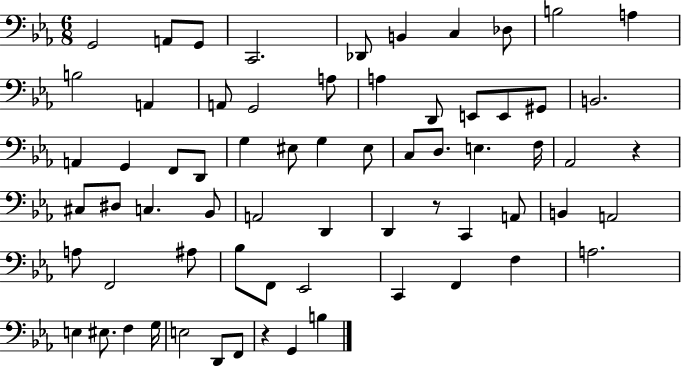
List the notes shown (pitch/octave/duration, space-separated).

G2/h A2/e G2/e C2/h. Db2/e B2/q C3/q Db3/e B3/h A3/q B3/h A2/q A2/e G2/h A3/e A3/q D2/e E2/e E2/e G#2/e B2/h. A2/q G2/q F2/e D2/e G3/q E#3/e G3/q E#3/e C3/e D3/e. E3/q. F3/s Ab2/h R/q C#3/e D#3/e C3/q. Bb2/e A2/h D2/q D2/q R/e C2/q A2/e B2/q A2/h A3/e F2/h A#3/e Bb3/e F2/e Eb2/h C2/q F2/q F3/q A3/h. E3/q E#3/e. F3/q G3/s E3/h D2/e F2/e R/q G2/q B3/q